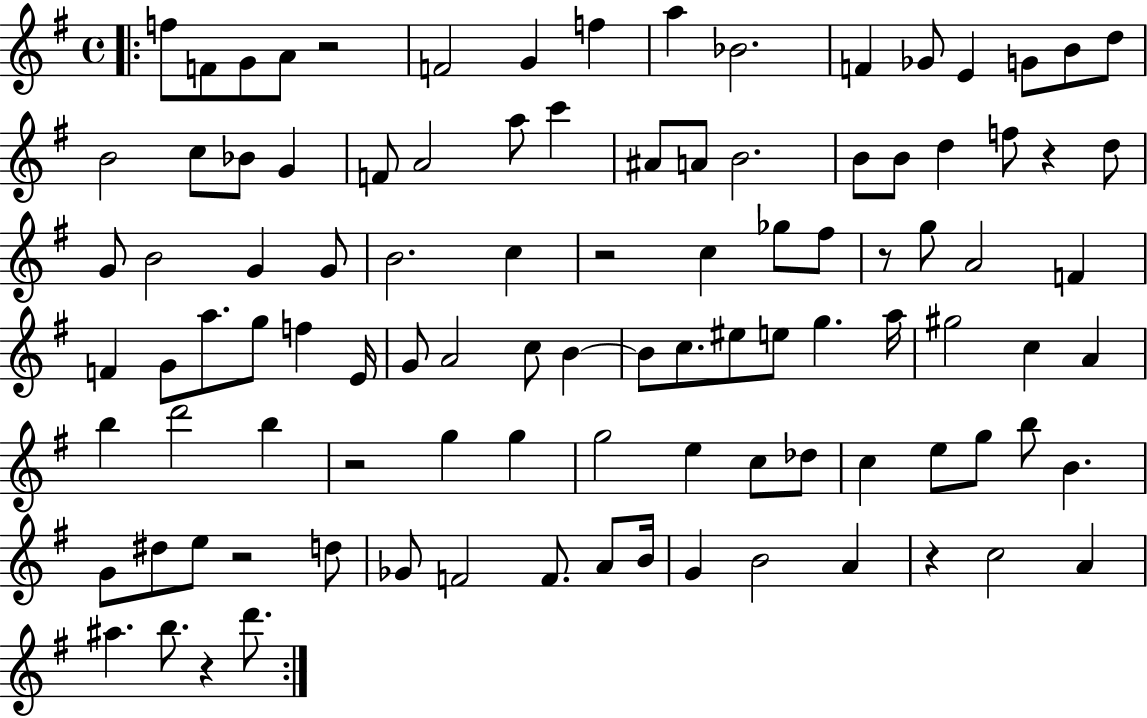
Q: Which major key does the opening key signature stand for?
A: G major